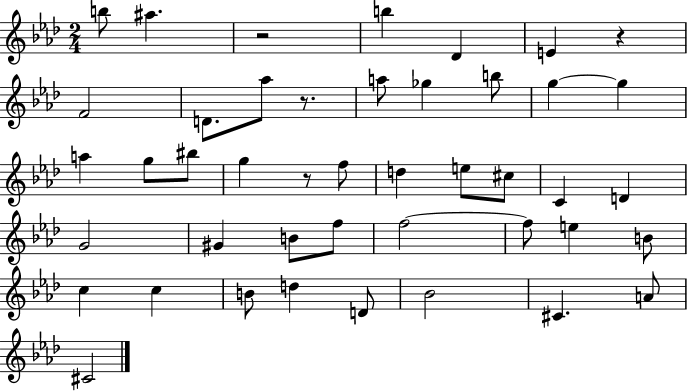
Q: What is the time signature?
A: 2/4